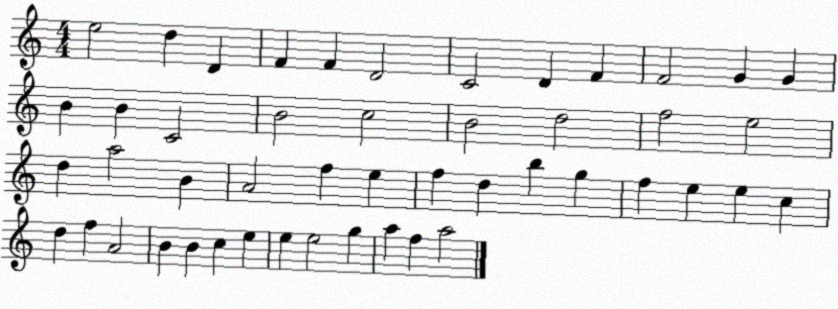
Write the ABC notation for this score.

X:1
T:
M:4/4
L:1/8
K:C
e4 d2 D2 | F2 F2 D4 | C4 D2 F2 | F4 G2 G2 |
B2 B2 C4 | B4 c4 | B4 d4 | f4 e4 |
d2 a4 B2 | A4 f2 e2 | f2 d2 b2 g2 | f2 e2 e2 c2 |
d2 f2 A4 | B2 B2 c2 e2 | e2 e4 g2 | a2 f2 a4 |]